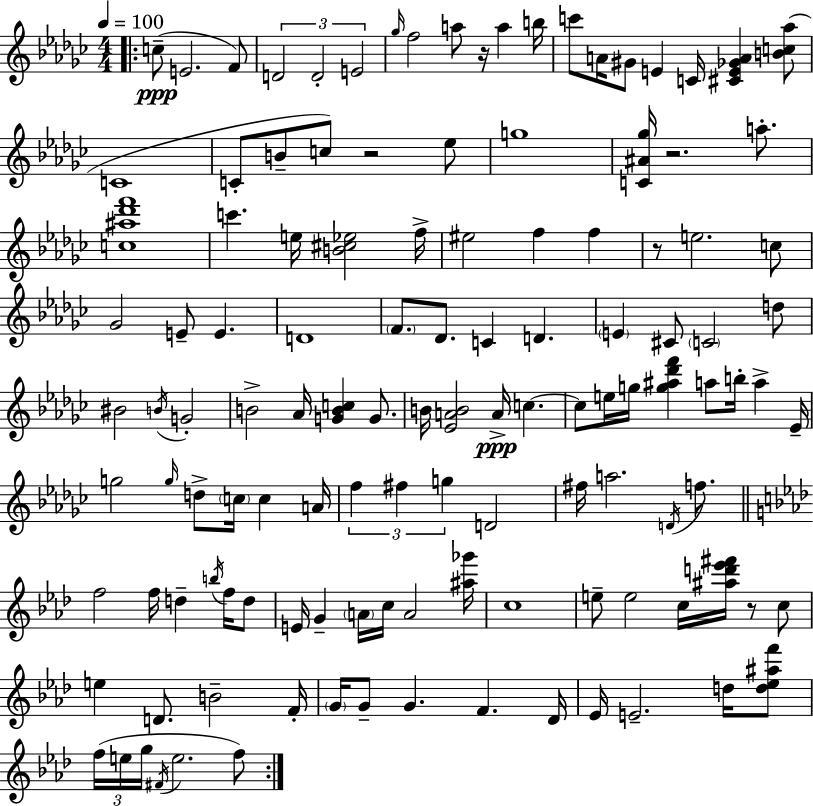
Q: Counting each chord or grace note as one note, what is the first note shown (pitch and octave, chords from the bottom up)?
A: C5